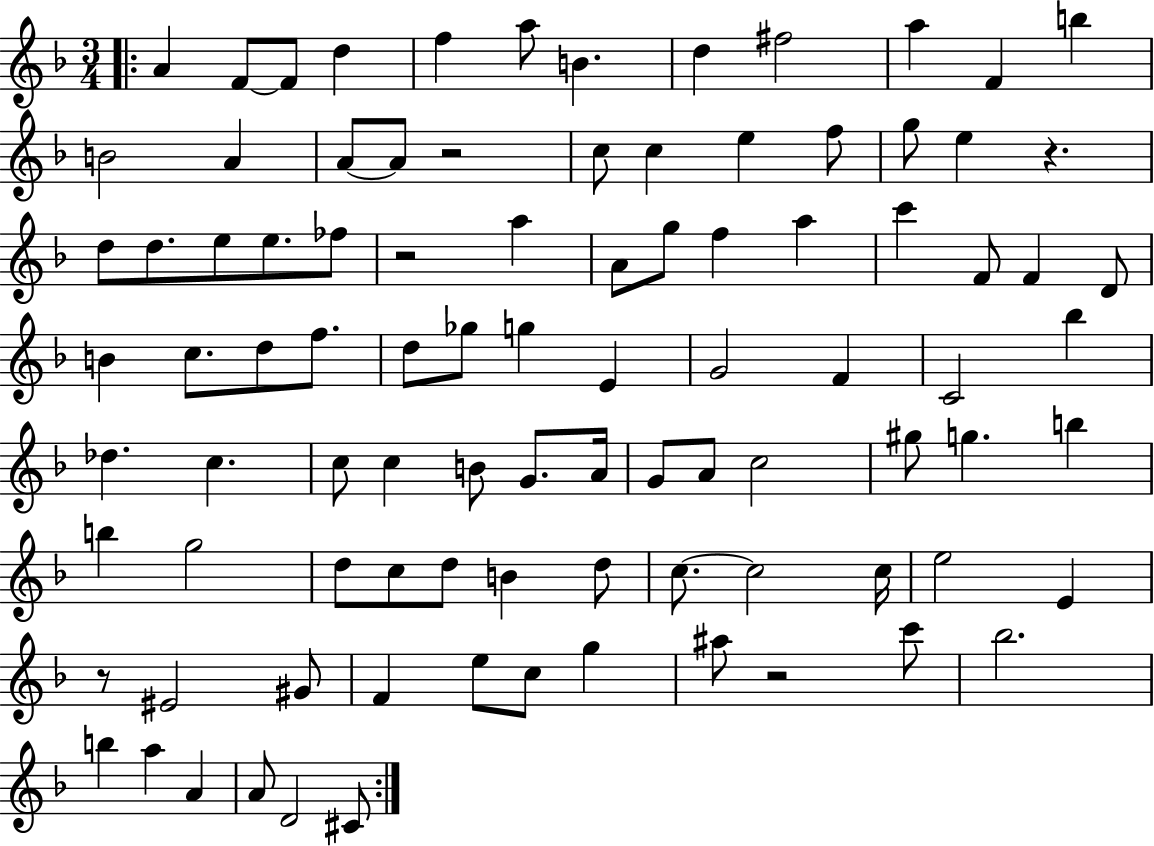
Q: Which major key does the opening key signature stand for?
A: F major